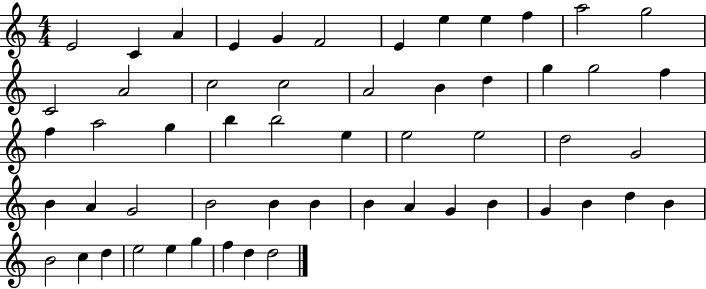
E4/h C4/q A4/q E4/q G4/q F4/h E4/q E5/q E5/q F5/q A5/h G5/h C4/h A4/h C5/h C5/h A4/h B4/q D5/q G5/q G5/h F5/q F5/q A5/h G5/q B5/q B5/h E5/q E5/h E5/h D5/h G4/h B4/q A4/q G4/h B4/h B4/q B4/q B4/q A4/q G4/q B4/q G4/q B4/q D5/q B4/q B4/h C5/q D5/q E5/h E5/q G5/q F5/q D5/q D5/h